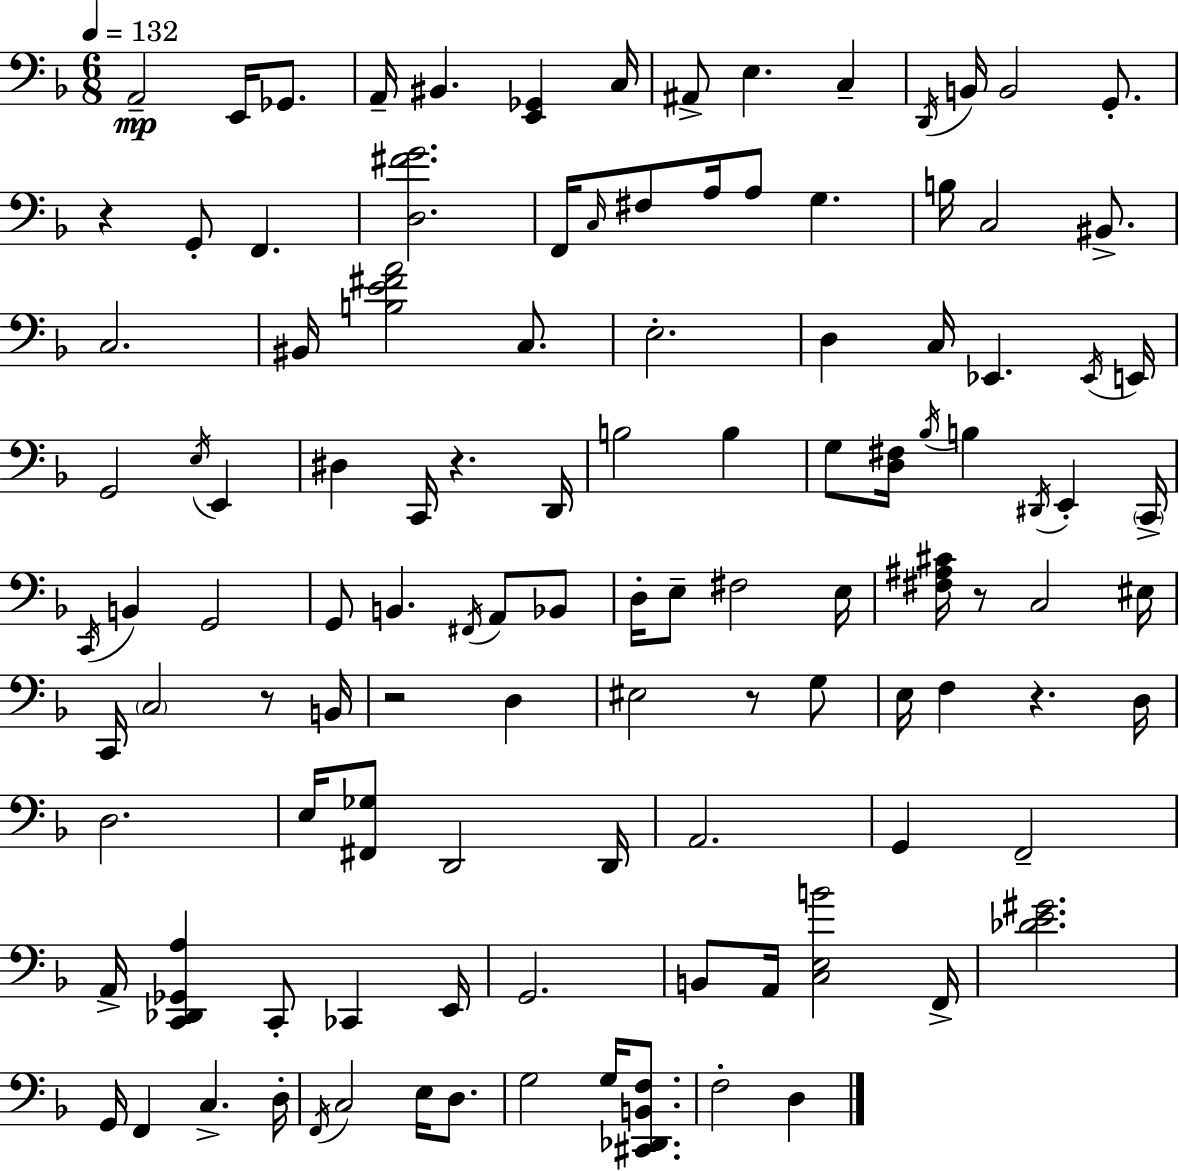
{
  \clef bass
  \numericTimeSignature
  \time 6/8
  \key d \minor
  \tempo 4 = 132
  a,2--\mp e,16 ges,8. | a,16-- bis,4. <e, ges,>4 c16 | ais,8-> e4. c4-- | \acciaccatura { d,16 } b,16 b,2 g,8.-. | \break r4 g,8-. f,4. | <d fis' g'>2. | f,16 \grace { c16 } fis8 a16 a8 g4. | b16 c2 bis,8.-> | \break c2. | bis,16 <b e' fis' a'>2 c8. | e2.-. | d4 c16 ees,4. \acciaccatura { ees,16 } e,16 | \break g,2 \acciaccatura { e16 } e,4 | dis4 c,16 r4. d,16 | b2 b4 | g8 <d fis>16 \acciaccatura { bes16 } b4 \acciaccatura { dis,16 } e,4-. \parenthesize c,16-> | \break \acciaccatura { c,16 } b,4 g,2 | g,8 b,4. \acciaccatura { fis,16 } a,8 bes,8 | d16-. e8-- fis2 e16 | <fis ais cis'>16 r8 c2 eis16 | \break c,16 \parenthesize c2 r8 b,16 | r2 d4 | eis2 r8 g8 | e16 f4 r4. d16 | \break d2. | e16 <fis, ges>8 d,2 d,16 | a,2. | g,4 f,2-- | \break a,16-> <c, des, ges, a>4 c,8-. ces,4 e,16 | g,2. | b,8 a,16 <c e b'>2 f,16-> | <des' e' gis'>2. | \break g,16 f,4 c4.-> d16-. | \acciaccatura { f,16 } c2 e16 d8. | g2 g16 <cis, des, b, f>8. | f2-. d4 | \break \bar "|."
}